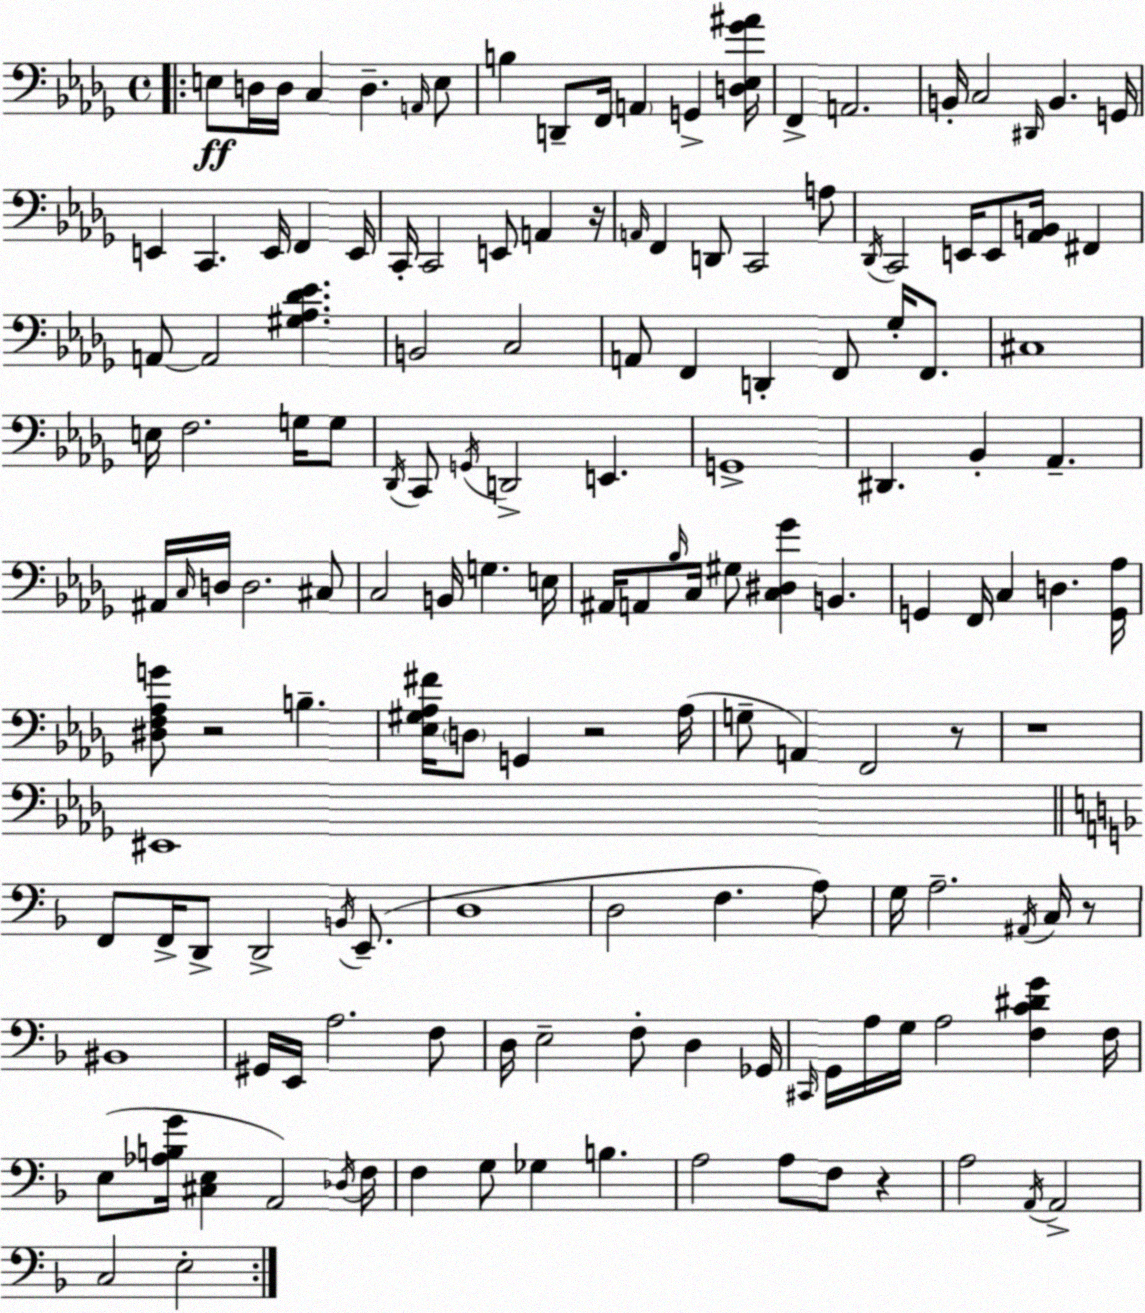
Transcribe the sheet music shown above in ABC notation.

X:1
T:
M:C
L:1/8
K:Bbm clef=bass
|: !ff!=E, =D,/2 =D,/2 C,2 !tenuto!=D,3 {=A,,/2} =E, | =B,2 !tenuto!=D,, F,,/2 =A,,2 !accent!=G,,2 [=D,E,_G^A]/2 | !accent!F,,2 =A,,6 | .=B,,/2 C,4 {^D,,/2} =B,,3 =G,,/2 |
=E,,2 C,,3 =E,,/2 F,,2 =E,,/2 | .C,,/2 C,,4 =E,, =A,,2 z/2 | {=A,,/2} F,,2 =D,, C,,4 =A, | {/D,,/2} C,,4 =E,,/2 =E,, [A,,=B,,]/2 ^F,,2 |
=A,,- =A,,4 [^G,_A,DE]3 | =B,,4 C,4 | =A,, F,,2 .=D,,2 F,, .G,/2 F,,3/2 | ^C,8 |
=E,/2 F,6 =G,/2 =G, | {/D,,/2} C,, {/=G,,/2} !accent!=D,,4 =E,,3 | !accent!=G,,8 | ^D,,3 .B,,2 !tenuto!A,,3 |
^A,,/2 {C,/2} =D,/2 =D,6 ^C, | C,4 =B,,/2 =G,3 =E,/2 | ^A,,/2 =A,, {B,/2} C,/2 ^G, [C,^D,_G]2 =B,,3 | =G,,2 F,,/2 C,2 =D,3 [=G,,A,]/2 |
[^D,F,A,=G] z4 !tenuto!=B,3 | [E,^G,A,^F]/2 =D, =G,,2 z4 (A,/2 | !tenuto!=G, =A,,2) F,,4 z | z8 |
^E,,8 ||
K:F clef=bass
F,, !accent!F,,/2 !accent!D,, !accent!D,,4 {/=B,,/2} (!tenuto!E,,3/2 | D,8 | D,4 F,3 A,) | G,/2 !tenuto!A,6 {/^A,,/2} C,/2 z |
^B,,8 | ^G,,/2 E,,/2 A,6 F, | D,/2 !tenuto!E,4 .F, D,2 _G,,/2 | {^C,,/2} G,,/2 A,/2 G,/2 A,4 [F,=C^DG]2 F,/2 |
(E, [_A,=B,G]/2 [^C,E,]2 =A,,4) {/_D,/2} F,/2 | F,2 G, _G,2 =B,3 | A,4 A, F, z2 | A,4 {/A,,/2} !accent!A,,4 |
C,4 .E,4 :|